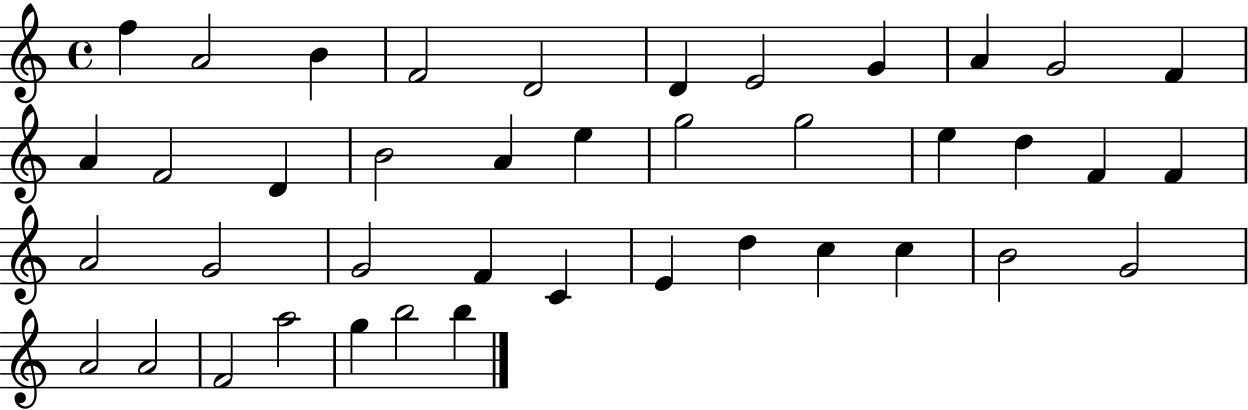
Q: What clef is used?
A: treble